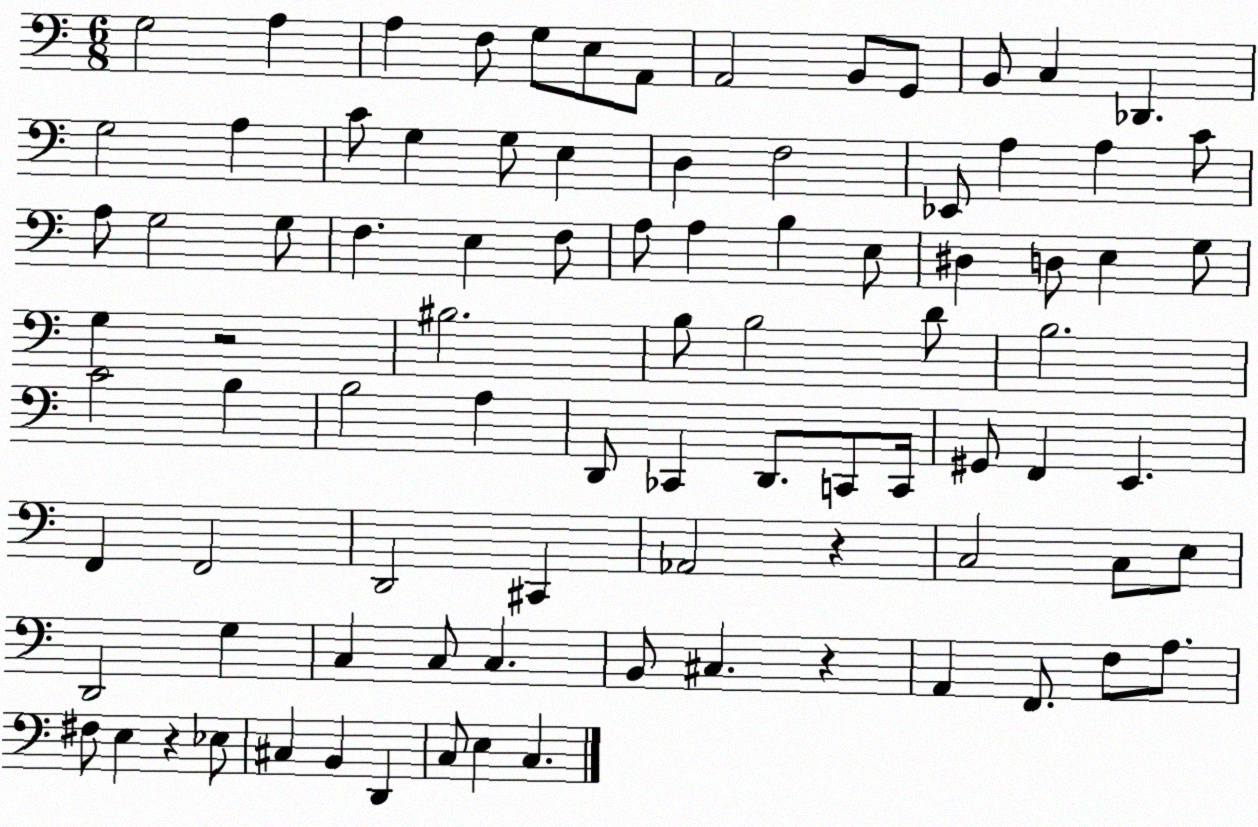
X:1
T:
M:6/8
L:1/8
K:C clef=bass
G,4 A,2 | A,2 F, G, E, A,, | A,,4 B,, G,, | B,, C,2 _D,,3 |
G,4 A,2 | C G,2 G, E,2 | D,2 F,4 | _E,, A,2 A,2 C |
A, G,4 G, | F,3 E,2 F, | A, A,2 B,2 E, | ^D,2 =D, E,2 G, |
G,2 z4 | ^B,6 | B, B,4 D | B,6 |
C4 B,2 | B,4 A,2 | D,, _C,,2 D,,3/2 =C,, =C,,/2 | ^G,, F,,2 E,,3 |
F,,2 F,,4 | D,,4 ^C,,2 | _A,,4 z2 | C,4 C, E, |
D,,4 G,2 | C,2 C, C,3 | B,, ^C,3 z2 | A,,2 F,,3/2 F, A,3/2 |
^F, E,2 z2 _E, | ^C,2 B,,2 D,,2 | C, E,2 C,3 |]